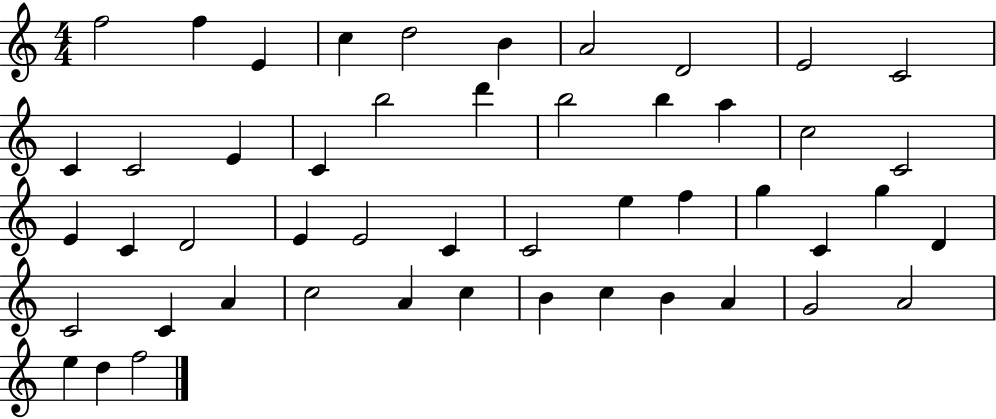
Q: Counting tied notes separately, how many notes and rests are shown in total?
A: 49